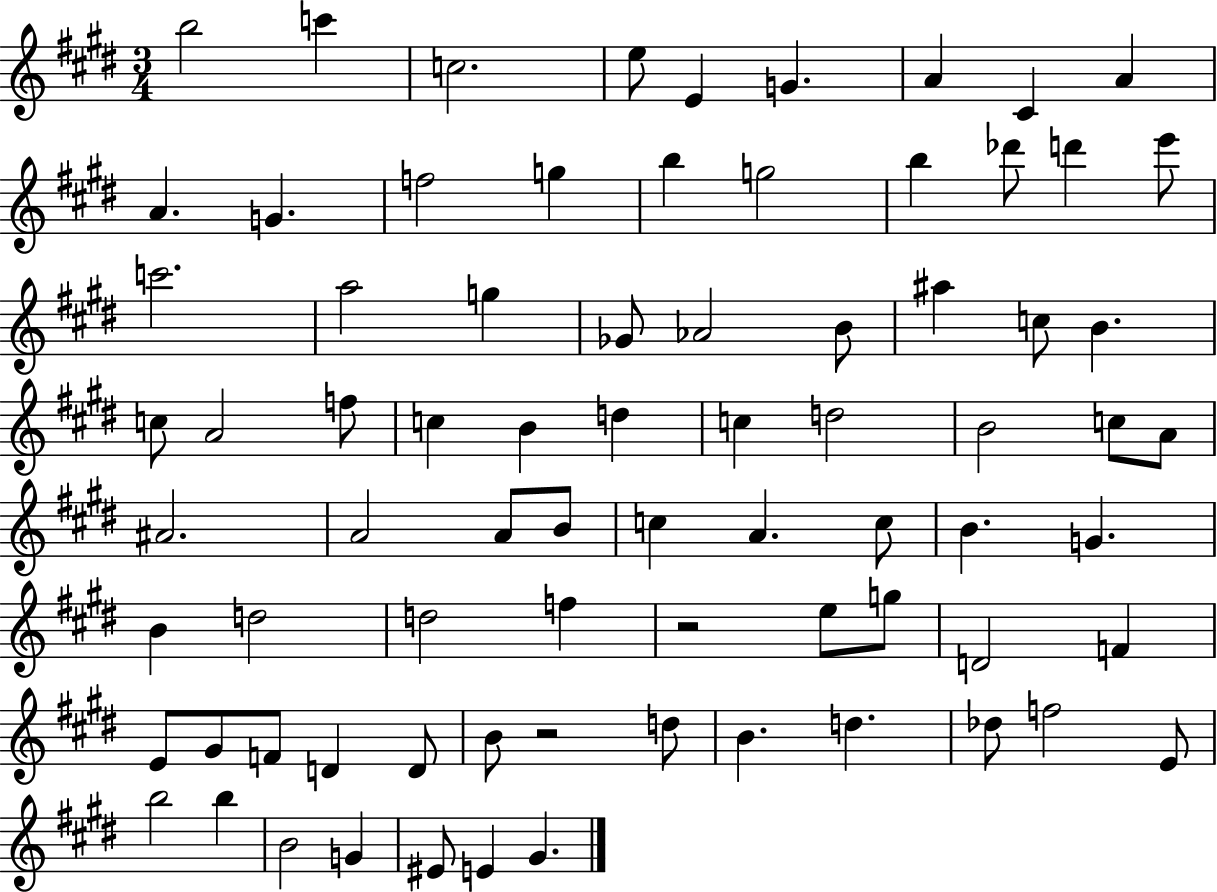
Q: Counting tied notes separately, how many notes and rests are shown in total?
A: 77